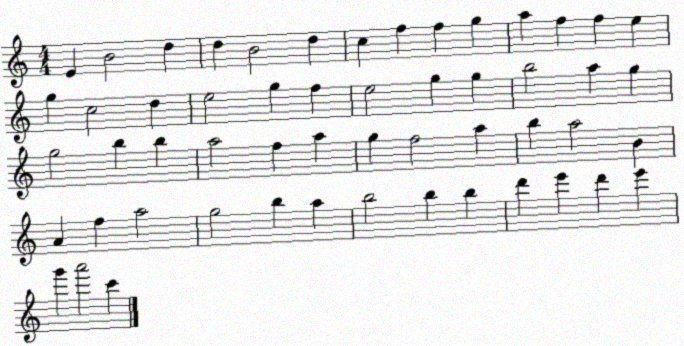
X:1
T:
M:4/4
L:1/8
K:C
E2 B4 d2 | d2 B4 d2 | c2 f2 f2 g2 | a2 f2 f2 e2 |
g2 c4 d2 | e4 g2 f2 | e4 g2 g2 | b4 a2 g2 |
g4 b2 b2 | a4 f2 a2 | g2 f4 a2 | b2 a4 B2 |
A2 f2 a4 | g4 b2 a2 | b4 b2 b2 | d'2 e'2 d'2 e'2 |
g'2 a'4 c'2 |]